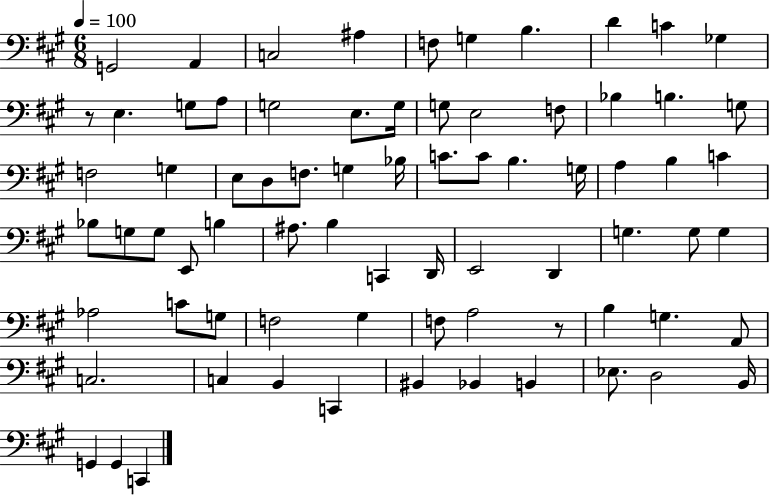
X:1
T:
M:6/8
L:1/8
Q:1/4=100
K:A clef=bass
=G,,4 A,,2 | =C,4 ^A,2 | =F, =G,2 B,3 | D2 =C2 _G,2 |
z E,3 =G, A, | =G,4 E,3/2 =G,/2 | =G, E,4 =F, | _B,2 =B,3 =G, |
=F,4 =G,2 | E, D, =F,3/2 =G,2 _B,/2 | =C3/2 =C B,3 =G,/2 | A,2 B,2 =C2 |
_B, =G, =G, E,, =B,2 | ^A,3/2 B,2 =C,,2 D,,/2 | E,,4 D,,2 | =G,3 =G, =G,2 |
_A,4 =C =G, | =F,4 G,2 | =F, A,4 z | B,2 =G,3 A,, |
=C,6 | =C,2 B,,2 =C,,2 | ^B,,2 _B,,2 =B,,2 | _E,3/2 D,4 B,,/2 |
=G,,2 =G,,2 =C,,2 |]